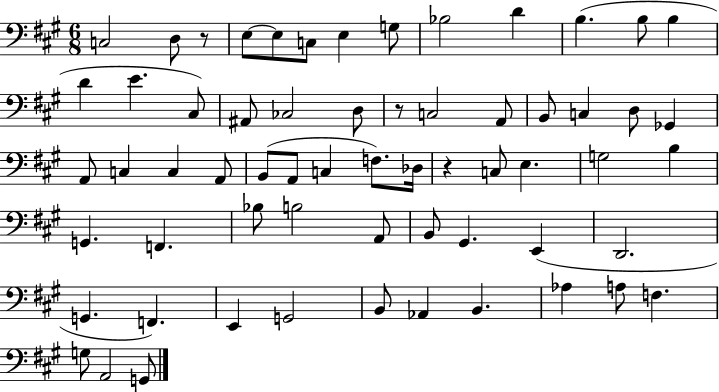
C3/h D3/e R/e E3/e E3/e C3/e E3/q G3/e Bb3/h D4/q B3/q. B3/e B3/q D4/q E4/q. C#3/e A#2/e Cb3/h D3/e R/e C3/h A2/e B2/e C3/q D3/e Gb2/q A2/e C3/q C3/q A2/e B2/e A2/e C3/q F3/e. Db3/s R/q C3/e E3/q. G3/h B3/q G2/q. F2/q. Bb3/e B3/h A2/e B2/e G#2/q. E2/q D2/h. G2/q. F2/q. E2/q G2/h B2/e Ab2/q B2/q. Ab3/q A3/e F3/q. G3/e A2/h G2/e